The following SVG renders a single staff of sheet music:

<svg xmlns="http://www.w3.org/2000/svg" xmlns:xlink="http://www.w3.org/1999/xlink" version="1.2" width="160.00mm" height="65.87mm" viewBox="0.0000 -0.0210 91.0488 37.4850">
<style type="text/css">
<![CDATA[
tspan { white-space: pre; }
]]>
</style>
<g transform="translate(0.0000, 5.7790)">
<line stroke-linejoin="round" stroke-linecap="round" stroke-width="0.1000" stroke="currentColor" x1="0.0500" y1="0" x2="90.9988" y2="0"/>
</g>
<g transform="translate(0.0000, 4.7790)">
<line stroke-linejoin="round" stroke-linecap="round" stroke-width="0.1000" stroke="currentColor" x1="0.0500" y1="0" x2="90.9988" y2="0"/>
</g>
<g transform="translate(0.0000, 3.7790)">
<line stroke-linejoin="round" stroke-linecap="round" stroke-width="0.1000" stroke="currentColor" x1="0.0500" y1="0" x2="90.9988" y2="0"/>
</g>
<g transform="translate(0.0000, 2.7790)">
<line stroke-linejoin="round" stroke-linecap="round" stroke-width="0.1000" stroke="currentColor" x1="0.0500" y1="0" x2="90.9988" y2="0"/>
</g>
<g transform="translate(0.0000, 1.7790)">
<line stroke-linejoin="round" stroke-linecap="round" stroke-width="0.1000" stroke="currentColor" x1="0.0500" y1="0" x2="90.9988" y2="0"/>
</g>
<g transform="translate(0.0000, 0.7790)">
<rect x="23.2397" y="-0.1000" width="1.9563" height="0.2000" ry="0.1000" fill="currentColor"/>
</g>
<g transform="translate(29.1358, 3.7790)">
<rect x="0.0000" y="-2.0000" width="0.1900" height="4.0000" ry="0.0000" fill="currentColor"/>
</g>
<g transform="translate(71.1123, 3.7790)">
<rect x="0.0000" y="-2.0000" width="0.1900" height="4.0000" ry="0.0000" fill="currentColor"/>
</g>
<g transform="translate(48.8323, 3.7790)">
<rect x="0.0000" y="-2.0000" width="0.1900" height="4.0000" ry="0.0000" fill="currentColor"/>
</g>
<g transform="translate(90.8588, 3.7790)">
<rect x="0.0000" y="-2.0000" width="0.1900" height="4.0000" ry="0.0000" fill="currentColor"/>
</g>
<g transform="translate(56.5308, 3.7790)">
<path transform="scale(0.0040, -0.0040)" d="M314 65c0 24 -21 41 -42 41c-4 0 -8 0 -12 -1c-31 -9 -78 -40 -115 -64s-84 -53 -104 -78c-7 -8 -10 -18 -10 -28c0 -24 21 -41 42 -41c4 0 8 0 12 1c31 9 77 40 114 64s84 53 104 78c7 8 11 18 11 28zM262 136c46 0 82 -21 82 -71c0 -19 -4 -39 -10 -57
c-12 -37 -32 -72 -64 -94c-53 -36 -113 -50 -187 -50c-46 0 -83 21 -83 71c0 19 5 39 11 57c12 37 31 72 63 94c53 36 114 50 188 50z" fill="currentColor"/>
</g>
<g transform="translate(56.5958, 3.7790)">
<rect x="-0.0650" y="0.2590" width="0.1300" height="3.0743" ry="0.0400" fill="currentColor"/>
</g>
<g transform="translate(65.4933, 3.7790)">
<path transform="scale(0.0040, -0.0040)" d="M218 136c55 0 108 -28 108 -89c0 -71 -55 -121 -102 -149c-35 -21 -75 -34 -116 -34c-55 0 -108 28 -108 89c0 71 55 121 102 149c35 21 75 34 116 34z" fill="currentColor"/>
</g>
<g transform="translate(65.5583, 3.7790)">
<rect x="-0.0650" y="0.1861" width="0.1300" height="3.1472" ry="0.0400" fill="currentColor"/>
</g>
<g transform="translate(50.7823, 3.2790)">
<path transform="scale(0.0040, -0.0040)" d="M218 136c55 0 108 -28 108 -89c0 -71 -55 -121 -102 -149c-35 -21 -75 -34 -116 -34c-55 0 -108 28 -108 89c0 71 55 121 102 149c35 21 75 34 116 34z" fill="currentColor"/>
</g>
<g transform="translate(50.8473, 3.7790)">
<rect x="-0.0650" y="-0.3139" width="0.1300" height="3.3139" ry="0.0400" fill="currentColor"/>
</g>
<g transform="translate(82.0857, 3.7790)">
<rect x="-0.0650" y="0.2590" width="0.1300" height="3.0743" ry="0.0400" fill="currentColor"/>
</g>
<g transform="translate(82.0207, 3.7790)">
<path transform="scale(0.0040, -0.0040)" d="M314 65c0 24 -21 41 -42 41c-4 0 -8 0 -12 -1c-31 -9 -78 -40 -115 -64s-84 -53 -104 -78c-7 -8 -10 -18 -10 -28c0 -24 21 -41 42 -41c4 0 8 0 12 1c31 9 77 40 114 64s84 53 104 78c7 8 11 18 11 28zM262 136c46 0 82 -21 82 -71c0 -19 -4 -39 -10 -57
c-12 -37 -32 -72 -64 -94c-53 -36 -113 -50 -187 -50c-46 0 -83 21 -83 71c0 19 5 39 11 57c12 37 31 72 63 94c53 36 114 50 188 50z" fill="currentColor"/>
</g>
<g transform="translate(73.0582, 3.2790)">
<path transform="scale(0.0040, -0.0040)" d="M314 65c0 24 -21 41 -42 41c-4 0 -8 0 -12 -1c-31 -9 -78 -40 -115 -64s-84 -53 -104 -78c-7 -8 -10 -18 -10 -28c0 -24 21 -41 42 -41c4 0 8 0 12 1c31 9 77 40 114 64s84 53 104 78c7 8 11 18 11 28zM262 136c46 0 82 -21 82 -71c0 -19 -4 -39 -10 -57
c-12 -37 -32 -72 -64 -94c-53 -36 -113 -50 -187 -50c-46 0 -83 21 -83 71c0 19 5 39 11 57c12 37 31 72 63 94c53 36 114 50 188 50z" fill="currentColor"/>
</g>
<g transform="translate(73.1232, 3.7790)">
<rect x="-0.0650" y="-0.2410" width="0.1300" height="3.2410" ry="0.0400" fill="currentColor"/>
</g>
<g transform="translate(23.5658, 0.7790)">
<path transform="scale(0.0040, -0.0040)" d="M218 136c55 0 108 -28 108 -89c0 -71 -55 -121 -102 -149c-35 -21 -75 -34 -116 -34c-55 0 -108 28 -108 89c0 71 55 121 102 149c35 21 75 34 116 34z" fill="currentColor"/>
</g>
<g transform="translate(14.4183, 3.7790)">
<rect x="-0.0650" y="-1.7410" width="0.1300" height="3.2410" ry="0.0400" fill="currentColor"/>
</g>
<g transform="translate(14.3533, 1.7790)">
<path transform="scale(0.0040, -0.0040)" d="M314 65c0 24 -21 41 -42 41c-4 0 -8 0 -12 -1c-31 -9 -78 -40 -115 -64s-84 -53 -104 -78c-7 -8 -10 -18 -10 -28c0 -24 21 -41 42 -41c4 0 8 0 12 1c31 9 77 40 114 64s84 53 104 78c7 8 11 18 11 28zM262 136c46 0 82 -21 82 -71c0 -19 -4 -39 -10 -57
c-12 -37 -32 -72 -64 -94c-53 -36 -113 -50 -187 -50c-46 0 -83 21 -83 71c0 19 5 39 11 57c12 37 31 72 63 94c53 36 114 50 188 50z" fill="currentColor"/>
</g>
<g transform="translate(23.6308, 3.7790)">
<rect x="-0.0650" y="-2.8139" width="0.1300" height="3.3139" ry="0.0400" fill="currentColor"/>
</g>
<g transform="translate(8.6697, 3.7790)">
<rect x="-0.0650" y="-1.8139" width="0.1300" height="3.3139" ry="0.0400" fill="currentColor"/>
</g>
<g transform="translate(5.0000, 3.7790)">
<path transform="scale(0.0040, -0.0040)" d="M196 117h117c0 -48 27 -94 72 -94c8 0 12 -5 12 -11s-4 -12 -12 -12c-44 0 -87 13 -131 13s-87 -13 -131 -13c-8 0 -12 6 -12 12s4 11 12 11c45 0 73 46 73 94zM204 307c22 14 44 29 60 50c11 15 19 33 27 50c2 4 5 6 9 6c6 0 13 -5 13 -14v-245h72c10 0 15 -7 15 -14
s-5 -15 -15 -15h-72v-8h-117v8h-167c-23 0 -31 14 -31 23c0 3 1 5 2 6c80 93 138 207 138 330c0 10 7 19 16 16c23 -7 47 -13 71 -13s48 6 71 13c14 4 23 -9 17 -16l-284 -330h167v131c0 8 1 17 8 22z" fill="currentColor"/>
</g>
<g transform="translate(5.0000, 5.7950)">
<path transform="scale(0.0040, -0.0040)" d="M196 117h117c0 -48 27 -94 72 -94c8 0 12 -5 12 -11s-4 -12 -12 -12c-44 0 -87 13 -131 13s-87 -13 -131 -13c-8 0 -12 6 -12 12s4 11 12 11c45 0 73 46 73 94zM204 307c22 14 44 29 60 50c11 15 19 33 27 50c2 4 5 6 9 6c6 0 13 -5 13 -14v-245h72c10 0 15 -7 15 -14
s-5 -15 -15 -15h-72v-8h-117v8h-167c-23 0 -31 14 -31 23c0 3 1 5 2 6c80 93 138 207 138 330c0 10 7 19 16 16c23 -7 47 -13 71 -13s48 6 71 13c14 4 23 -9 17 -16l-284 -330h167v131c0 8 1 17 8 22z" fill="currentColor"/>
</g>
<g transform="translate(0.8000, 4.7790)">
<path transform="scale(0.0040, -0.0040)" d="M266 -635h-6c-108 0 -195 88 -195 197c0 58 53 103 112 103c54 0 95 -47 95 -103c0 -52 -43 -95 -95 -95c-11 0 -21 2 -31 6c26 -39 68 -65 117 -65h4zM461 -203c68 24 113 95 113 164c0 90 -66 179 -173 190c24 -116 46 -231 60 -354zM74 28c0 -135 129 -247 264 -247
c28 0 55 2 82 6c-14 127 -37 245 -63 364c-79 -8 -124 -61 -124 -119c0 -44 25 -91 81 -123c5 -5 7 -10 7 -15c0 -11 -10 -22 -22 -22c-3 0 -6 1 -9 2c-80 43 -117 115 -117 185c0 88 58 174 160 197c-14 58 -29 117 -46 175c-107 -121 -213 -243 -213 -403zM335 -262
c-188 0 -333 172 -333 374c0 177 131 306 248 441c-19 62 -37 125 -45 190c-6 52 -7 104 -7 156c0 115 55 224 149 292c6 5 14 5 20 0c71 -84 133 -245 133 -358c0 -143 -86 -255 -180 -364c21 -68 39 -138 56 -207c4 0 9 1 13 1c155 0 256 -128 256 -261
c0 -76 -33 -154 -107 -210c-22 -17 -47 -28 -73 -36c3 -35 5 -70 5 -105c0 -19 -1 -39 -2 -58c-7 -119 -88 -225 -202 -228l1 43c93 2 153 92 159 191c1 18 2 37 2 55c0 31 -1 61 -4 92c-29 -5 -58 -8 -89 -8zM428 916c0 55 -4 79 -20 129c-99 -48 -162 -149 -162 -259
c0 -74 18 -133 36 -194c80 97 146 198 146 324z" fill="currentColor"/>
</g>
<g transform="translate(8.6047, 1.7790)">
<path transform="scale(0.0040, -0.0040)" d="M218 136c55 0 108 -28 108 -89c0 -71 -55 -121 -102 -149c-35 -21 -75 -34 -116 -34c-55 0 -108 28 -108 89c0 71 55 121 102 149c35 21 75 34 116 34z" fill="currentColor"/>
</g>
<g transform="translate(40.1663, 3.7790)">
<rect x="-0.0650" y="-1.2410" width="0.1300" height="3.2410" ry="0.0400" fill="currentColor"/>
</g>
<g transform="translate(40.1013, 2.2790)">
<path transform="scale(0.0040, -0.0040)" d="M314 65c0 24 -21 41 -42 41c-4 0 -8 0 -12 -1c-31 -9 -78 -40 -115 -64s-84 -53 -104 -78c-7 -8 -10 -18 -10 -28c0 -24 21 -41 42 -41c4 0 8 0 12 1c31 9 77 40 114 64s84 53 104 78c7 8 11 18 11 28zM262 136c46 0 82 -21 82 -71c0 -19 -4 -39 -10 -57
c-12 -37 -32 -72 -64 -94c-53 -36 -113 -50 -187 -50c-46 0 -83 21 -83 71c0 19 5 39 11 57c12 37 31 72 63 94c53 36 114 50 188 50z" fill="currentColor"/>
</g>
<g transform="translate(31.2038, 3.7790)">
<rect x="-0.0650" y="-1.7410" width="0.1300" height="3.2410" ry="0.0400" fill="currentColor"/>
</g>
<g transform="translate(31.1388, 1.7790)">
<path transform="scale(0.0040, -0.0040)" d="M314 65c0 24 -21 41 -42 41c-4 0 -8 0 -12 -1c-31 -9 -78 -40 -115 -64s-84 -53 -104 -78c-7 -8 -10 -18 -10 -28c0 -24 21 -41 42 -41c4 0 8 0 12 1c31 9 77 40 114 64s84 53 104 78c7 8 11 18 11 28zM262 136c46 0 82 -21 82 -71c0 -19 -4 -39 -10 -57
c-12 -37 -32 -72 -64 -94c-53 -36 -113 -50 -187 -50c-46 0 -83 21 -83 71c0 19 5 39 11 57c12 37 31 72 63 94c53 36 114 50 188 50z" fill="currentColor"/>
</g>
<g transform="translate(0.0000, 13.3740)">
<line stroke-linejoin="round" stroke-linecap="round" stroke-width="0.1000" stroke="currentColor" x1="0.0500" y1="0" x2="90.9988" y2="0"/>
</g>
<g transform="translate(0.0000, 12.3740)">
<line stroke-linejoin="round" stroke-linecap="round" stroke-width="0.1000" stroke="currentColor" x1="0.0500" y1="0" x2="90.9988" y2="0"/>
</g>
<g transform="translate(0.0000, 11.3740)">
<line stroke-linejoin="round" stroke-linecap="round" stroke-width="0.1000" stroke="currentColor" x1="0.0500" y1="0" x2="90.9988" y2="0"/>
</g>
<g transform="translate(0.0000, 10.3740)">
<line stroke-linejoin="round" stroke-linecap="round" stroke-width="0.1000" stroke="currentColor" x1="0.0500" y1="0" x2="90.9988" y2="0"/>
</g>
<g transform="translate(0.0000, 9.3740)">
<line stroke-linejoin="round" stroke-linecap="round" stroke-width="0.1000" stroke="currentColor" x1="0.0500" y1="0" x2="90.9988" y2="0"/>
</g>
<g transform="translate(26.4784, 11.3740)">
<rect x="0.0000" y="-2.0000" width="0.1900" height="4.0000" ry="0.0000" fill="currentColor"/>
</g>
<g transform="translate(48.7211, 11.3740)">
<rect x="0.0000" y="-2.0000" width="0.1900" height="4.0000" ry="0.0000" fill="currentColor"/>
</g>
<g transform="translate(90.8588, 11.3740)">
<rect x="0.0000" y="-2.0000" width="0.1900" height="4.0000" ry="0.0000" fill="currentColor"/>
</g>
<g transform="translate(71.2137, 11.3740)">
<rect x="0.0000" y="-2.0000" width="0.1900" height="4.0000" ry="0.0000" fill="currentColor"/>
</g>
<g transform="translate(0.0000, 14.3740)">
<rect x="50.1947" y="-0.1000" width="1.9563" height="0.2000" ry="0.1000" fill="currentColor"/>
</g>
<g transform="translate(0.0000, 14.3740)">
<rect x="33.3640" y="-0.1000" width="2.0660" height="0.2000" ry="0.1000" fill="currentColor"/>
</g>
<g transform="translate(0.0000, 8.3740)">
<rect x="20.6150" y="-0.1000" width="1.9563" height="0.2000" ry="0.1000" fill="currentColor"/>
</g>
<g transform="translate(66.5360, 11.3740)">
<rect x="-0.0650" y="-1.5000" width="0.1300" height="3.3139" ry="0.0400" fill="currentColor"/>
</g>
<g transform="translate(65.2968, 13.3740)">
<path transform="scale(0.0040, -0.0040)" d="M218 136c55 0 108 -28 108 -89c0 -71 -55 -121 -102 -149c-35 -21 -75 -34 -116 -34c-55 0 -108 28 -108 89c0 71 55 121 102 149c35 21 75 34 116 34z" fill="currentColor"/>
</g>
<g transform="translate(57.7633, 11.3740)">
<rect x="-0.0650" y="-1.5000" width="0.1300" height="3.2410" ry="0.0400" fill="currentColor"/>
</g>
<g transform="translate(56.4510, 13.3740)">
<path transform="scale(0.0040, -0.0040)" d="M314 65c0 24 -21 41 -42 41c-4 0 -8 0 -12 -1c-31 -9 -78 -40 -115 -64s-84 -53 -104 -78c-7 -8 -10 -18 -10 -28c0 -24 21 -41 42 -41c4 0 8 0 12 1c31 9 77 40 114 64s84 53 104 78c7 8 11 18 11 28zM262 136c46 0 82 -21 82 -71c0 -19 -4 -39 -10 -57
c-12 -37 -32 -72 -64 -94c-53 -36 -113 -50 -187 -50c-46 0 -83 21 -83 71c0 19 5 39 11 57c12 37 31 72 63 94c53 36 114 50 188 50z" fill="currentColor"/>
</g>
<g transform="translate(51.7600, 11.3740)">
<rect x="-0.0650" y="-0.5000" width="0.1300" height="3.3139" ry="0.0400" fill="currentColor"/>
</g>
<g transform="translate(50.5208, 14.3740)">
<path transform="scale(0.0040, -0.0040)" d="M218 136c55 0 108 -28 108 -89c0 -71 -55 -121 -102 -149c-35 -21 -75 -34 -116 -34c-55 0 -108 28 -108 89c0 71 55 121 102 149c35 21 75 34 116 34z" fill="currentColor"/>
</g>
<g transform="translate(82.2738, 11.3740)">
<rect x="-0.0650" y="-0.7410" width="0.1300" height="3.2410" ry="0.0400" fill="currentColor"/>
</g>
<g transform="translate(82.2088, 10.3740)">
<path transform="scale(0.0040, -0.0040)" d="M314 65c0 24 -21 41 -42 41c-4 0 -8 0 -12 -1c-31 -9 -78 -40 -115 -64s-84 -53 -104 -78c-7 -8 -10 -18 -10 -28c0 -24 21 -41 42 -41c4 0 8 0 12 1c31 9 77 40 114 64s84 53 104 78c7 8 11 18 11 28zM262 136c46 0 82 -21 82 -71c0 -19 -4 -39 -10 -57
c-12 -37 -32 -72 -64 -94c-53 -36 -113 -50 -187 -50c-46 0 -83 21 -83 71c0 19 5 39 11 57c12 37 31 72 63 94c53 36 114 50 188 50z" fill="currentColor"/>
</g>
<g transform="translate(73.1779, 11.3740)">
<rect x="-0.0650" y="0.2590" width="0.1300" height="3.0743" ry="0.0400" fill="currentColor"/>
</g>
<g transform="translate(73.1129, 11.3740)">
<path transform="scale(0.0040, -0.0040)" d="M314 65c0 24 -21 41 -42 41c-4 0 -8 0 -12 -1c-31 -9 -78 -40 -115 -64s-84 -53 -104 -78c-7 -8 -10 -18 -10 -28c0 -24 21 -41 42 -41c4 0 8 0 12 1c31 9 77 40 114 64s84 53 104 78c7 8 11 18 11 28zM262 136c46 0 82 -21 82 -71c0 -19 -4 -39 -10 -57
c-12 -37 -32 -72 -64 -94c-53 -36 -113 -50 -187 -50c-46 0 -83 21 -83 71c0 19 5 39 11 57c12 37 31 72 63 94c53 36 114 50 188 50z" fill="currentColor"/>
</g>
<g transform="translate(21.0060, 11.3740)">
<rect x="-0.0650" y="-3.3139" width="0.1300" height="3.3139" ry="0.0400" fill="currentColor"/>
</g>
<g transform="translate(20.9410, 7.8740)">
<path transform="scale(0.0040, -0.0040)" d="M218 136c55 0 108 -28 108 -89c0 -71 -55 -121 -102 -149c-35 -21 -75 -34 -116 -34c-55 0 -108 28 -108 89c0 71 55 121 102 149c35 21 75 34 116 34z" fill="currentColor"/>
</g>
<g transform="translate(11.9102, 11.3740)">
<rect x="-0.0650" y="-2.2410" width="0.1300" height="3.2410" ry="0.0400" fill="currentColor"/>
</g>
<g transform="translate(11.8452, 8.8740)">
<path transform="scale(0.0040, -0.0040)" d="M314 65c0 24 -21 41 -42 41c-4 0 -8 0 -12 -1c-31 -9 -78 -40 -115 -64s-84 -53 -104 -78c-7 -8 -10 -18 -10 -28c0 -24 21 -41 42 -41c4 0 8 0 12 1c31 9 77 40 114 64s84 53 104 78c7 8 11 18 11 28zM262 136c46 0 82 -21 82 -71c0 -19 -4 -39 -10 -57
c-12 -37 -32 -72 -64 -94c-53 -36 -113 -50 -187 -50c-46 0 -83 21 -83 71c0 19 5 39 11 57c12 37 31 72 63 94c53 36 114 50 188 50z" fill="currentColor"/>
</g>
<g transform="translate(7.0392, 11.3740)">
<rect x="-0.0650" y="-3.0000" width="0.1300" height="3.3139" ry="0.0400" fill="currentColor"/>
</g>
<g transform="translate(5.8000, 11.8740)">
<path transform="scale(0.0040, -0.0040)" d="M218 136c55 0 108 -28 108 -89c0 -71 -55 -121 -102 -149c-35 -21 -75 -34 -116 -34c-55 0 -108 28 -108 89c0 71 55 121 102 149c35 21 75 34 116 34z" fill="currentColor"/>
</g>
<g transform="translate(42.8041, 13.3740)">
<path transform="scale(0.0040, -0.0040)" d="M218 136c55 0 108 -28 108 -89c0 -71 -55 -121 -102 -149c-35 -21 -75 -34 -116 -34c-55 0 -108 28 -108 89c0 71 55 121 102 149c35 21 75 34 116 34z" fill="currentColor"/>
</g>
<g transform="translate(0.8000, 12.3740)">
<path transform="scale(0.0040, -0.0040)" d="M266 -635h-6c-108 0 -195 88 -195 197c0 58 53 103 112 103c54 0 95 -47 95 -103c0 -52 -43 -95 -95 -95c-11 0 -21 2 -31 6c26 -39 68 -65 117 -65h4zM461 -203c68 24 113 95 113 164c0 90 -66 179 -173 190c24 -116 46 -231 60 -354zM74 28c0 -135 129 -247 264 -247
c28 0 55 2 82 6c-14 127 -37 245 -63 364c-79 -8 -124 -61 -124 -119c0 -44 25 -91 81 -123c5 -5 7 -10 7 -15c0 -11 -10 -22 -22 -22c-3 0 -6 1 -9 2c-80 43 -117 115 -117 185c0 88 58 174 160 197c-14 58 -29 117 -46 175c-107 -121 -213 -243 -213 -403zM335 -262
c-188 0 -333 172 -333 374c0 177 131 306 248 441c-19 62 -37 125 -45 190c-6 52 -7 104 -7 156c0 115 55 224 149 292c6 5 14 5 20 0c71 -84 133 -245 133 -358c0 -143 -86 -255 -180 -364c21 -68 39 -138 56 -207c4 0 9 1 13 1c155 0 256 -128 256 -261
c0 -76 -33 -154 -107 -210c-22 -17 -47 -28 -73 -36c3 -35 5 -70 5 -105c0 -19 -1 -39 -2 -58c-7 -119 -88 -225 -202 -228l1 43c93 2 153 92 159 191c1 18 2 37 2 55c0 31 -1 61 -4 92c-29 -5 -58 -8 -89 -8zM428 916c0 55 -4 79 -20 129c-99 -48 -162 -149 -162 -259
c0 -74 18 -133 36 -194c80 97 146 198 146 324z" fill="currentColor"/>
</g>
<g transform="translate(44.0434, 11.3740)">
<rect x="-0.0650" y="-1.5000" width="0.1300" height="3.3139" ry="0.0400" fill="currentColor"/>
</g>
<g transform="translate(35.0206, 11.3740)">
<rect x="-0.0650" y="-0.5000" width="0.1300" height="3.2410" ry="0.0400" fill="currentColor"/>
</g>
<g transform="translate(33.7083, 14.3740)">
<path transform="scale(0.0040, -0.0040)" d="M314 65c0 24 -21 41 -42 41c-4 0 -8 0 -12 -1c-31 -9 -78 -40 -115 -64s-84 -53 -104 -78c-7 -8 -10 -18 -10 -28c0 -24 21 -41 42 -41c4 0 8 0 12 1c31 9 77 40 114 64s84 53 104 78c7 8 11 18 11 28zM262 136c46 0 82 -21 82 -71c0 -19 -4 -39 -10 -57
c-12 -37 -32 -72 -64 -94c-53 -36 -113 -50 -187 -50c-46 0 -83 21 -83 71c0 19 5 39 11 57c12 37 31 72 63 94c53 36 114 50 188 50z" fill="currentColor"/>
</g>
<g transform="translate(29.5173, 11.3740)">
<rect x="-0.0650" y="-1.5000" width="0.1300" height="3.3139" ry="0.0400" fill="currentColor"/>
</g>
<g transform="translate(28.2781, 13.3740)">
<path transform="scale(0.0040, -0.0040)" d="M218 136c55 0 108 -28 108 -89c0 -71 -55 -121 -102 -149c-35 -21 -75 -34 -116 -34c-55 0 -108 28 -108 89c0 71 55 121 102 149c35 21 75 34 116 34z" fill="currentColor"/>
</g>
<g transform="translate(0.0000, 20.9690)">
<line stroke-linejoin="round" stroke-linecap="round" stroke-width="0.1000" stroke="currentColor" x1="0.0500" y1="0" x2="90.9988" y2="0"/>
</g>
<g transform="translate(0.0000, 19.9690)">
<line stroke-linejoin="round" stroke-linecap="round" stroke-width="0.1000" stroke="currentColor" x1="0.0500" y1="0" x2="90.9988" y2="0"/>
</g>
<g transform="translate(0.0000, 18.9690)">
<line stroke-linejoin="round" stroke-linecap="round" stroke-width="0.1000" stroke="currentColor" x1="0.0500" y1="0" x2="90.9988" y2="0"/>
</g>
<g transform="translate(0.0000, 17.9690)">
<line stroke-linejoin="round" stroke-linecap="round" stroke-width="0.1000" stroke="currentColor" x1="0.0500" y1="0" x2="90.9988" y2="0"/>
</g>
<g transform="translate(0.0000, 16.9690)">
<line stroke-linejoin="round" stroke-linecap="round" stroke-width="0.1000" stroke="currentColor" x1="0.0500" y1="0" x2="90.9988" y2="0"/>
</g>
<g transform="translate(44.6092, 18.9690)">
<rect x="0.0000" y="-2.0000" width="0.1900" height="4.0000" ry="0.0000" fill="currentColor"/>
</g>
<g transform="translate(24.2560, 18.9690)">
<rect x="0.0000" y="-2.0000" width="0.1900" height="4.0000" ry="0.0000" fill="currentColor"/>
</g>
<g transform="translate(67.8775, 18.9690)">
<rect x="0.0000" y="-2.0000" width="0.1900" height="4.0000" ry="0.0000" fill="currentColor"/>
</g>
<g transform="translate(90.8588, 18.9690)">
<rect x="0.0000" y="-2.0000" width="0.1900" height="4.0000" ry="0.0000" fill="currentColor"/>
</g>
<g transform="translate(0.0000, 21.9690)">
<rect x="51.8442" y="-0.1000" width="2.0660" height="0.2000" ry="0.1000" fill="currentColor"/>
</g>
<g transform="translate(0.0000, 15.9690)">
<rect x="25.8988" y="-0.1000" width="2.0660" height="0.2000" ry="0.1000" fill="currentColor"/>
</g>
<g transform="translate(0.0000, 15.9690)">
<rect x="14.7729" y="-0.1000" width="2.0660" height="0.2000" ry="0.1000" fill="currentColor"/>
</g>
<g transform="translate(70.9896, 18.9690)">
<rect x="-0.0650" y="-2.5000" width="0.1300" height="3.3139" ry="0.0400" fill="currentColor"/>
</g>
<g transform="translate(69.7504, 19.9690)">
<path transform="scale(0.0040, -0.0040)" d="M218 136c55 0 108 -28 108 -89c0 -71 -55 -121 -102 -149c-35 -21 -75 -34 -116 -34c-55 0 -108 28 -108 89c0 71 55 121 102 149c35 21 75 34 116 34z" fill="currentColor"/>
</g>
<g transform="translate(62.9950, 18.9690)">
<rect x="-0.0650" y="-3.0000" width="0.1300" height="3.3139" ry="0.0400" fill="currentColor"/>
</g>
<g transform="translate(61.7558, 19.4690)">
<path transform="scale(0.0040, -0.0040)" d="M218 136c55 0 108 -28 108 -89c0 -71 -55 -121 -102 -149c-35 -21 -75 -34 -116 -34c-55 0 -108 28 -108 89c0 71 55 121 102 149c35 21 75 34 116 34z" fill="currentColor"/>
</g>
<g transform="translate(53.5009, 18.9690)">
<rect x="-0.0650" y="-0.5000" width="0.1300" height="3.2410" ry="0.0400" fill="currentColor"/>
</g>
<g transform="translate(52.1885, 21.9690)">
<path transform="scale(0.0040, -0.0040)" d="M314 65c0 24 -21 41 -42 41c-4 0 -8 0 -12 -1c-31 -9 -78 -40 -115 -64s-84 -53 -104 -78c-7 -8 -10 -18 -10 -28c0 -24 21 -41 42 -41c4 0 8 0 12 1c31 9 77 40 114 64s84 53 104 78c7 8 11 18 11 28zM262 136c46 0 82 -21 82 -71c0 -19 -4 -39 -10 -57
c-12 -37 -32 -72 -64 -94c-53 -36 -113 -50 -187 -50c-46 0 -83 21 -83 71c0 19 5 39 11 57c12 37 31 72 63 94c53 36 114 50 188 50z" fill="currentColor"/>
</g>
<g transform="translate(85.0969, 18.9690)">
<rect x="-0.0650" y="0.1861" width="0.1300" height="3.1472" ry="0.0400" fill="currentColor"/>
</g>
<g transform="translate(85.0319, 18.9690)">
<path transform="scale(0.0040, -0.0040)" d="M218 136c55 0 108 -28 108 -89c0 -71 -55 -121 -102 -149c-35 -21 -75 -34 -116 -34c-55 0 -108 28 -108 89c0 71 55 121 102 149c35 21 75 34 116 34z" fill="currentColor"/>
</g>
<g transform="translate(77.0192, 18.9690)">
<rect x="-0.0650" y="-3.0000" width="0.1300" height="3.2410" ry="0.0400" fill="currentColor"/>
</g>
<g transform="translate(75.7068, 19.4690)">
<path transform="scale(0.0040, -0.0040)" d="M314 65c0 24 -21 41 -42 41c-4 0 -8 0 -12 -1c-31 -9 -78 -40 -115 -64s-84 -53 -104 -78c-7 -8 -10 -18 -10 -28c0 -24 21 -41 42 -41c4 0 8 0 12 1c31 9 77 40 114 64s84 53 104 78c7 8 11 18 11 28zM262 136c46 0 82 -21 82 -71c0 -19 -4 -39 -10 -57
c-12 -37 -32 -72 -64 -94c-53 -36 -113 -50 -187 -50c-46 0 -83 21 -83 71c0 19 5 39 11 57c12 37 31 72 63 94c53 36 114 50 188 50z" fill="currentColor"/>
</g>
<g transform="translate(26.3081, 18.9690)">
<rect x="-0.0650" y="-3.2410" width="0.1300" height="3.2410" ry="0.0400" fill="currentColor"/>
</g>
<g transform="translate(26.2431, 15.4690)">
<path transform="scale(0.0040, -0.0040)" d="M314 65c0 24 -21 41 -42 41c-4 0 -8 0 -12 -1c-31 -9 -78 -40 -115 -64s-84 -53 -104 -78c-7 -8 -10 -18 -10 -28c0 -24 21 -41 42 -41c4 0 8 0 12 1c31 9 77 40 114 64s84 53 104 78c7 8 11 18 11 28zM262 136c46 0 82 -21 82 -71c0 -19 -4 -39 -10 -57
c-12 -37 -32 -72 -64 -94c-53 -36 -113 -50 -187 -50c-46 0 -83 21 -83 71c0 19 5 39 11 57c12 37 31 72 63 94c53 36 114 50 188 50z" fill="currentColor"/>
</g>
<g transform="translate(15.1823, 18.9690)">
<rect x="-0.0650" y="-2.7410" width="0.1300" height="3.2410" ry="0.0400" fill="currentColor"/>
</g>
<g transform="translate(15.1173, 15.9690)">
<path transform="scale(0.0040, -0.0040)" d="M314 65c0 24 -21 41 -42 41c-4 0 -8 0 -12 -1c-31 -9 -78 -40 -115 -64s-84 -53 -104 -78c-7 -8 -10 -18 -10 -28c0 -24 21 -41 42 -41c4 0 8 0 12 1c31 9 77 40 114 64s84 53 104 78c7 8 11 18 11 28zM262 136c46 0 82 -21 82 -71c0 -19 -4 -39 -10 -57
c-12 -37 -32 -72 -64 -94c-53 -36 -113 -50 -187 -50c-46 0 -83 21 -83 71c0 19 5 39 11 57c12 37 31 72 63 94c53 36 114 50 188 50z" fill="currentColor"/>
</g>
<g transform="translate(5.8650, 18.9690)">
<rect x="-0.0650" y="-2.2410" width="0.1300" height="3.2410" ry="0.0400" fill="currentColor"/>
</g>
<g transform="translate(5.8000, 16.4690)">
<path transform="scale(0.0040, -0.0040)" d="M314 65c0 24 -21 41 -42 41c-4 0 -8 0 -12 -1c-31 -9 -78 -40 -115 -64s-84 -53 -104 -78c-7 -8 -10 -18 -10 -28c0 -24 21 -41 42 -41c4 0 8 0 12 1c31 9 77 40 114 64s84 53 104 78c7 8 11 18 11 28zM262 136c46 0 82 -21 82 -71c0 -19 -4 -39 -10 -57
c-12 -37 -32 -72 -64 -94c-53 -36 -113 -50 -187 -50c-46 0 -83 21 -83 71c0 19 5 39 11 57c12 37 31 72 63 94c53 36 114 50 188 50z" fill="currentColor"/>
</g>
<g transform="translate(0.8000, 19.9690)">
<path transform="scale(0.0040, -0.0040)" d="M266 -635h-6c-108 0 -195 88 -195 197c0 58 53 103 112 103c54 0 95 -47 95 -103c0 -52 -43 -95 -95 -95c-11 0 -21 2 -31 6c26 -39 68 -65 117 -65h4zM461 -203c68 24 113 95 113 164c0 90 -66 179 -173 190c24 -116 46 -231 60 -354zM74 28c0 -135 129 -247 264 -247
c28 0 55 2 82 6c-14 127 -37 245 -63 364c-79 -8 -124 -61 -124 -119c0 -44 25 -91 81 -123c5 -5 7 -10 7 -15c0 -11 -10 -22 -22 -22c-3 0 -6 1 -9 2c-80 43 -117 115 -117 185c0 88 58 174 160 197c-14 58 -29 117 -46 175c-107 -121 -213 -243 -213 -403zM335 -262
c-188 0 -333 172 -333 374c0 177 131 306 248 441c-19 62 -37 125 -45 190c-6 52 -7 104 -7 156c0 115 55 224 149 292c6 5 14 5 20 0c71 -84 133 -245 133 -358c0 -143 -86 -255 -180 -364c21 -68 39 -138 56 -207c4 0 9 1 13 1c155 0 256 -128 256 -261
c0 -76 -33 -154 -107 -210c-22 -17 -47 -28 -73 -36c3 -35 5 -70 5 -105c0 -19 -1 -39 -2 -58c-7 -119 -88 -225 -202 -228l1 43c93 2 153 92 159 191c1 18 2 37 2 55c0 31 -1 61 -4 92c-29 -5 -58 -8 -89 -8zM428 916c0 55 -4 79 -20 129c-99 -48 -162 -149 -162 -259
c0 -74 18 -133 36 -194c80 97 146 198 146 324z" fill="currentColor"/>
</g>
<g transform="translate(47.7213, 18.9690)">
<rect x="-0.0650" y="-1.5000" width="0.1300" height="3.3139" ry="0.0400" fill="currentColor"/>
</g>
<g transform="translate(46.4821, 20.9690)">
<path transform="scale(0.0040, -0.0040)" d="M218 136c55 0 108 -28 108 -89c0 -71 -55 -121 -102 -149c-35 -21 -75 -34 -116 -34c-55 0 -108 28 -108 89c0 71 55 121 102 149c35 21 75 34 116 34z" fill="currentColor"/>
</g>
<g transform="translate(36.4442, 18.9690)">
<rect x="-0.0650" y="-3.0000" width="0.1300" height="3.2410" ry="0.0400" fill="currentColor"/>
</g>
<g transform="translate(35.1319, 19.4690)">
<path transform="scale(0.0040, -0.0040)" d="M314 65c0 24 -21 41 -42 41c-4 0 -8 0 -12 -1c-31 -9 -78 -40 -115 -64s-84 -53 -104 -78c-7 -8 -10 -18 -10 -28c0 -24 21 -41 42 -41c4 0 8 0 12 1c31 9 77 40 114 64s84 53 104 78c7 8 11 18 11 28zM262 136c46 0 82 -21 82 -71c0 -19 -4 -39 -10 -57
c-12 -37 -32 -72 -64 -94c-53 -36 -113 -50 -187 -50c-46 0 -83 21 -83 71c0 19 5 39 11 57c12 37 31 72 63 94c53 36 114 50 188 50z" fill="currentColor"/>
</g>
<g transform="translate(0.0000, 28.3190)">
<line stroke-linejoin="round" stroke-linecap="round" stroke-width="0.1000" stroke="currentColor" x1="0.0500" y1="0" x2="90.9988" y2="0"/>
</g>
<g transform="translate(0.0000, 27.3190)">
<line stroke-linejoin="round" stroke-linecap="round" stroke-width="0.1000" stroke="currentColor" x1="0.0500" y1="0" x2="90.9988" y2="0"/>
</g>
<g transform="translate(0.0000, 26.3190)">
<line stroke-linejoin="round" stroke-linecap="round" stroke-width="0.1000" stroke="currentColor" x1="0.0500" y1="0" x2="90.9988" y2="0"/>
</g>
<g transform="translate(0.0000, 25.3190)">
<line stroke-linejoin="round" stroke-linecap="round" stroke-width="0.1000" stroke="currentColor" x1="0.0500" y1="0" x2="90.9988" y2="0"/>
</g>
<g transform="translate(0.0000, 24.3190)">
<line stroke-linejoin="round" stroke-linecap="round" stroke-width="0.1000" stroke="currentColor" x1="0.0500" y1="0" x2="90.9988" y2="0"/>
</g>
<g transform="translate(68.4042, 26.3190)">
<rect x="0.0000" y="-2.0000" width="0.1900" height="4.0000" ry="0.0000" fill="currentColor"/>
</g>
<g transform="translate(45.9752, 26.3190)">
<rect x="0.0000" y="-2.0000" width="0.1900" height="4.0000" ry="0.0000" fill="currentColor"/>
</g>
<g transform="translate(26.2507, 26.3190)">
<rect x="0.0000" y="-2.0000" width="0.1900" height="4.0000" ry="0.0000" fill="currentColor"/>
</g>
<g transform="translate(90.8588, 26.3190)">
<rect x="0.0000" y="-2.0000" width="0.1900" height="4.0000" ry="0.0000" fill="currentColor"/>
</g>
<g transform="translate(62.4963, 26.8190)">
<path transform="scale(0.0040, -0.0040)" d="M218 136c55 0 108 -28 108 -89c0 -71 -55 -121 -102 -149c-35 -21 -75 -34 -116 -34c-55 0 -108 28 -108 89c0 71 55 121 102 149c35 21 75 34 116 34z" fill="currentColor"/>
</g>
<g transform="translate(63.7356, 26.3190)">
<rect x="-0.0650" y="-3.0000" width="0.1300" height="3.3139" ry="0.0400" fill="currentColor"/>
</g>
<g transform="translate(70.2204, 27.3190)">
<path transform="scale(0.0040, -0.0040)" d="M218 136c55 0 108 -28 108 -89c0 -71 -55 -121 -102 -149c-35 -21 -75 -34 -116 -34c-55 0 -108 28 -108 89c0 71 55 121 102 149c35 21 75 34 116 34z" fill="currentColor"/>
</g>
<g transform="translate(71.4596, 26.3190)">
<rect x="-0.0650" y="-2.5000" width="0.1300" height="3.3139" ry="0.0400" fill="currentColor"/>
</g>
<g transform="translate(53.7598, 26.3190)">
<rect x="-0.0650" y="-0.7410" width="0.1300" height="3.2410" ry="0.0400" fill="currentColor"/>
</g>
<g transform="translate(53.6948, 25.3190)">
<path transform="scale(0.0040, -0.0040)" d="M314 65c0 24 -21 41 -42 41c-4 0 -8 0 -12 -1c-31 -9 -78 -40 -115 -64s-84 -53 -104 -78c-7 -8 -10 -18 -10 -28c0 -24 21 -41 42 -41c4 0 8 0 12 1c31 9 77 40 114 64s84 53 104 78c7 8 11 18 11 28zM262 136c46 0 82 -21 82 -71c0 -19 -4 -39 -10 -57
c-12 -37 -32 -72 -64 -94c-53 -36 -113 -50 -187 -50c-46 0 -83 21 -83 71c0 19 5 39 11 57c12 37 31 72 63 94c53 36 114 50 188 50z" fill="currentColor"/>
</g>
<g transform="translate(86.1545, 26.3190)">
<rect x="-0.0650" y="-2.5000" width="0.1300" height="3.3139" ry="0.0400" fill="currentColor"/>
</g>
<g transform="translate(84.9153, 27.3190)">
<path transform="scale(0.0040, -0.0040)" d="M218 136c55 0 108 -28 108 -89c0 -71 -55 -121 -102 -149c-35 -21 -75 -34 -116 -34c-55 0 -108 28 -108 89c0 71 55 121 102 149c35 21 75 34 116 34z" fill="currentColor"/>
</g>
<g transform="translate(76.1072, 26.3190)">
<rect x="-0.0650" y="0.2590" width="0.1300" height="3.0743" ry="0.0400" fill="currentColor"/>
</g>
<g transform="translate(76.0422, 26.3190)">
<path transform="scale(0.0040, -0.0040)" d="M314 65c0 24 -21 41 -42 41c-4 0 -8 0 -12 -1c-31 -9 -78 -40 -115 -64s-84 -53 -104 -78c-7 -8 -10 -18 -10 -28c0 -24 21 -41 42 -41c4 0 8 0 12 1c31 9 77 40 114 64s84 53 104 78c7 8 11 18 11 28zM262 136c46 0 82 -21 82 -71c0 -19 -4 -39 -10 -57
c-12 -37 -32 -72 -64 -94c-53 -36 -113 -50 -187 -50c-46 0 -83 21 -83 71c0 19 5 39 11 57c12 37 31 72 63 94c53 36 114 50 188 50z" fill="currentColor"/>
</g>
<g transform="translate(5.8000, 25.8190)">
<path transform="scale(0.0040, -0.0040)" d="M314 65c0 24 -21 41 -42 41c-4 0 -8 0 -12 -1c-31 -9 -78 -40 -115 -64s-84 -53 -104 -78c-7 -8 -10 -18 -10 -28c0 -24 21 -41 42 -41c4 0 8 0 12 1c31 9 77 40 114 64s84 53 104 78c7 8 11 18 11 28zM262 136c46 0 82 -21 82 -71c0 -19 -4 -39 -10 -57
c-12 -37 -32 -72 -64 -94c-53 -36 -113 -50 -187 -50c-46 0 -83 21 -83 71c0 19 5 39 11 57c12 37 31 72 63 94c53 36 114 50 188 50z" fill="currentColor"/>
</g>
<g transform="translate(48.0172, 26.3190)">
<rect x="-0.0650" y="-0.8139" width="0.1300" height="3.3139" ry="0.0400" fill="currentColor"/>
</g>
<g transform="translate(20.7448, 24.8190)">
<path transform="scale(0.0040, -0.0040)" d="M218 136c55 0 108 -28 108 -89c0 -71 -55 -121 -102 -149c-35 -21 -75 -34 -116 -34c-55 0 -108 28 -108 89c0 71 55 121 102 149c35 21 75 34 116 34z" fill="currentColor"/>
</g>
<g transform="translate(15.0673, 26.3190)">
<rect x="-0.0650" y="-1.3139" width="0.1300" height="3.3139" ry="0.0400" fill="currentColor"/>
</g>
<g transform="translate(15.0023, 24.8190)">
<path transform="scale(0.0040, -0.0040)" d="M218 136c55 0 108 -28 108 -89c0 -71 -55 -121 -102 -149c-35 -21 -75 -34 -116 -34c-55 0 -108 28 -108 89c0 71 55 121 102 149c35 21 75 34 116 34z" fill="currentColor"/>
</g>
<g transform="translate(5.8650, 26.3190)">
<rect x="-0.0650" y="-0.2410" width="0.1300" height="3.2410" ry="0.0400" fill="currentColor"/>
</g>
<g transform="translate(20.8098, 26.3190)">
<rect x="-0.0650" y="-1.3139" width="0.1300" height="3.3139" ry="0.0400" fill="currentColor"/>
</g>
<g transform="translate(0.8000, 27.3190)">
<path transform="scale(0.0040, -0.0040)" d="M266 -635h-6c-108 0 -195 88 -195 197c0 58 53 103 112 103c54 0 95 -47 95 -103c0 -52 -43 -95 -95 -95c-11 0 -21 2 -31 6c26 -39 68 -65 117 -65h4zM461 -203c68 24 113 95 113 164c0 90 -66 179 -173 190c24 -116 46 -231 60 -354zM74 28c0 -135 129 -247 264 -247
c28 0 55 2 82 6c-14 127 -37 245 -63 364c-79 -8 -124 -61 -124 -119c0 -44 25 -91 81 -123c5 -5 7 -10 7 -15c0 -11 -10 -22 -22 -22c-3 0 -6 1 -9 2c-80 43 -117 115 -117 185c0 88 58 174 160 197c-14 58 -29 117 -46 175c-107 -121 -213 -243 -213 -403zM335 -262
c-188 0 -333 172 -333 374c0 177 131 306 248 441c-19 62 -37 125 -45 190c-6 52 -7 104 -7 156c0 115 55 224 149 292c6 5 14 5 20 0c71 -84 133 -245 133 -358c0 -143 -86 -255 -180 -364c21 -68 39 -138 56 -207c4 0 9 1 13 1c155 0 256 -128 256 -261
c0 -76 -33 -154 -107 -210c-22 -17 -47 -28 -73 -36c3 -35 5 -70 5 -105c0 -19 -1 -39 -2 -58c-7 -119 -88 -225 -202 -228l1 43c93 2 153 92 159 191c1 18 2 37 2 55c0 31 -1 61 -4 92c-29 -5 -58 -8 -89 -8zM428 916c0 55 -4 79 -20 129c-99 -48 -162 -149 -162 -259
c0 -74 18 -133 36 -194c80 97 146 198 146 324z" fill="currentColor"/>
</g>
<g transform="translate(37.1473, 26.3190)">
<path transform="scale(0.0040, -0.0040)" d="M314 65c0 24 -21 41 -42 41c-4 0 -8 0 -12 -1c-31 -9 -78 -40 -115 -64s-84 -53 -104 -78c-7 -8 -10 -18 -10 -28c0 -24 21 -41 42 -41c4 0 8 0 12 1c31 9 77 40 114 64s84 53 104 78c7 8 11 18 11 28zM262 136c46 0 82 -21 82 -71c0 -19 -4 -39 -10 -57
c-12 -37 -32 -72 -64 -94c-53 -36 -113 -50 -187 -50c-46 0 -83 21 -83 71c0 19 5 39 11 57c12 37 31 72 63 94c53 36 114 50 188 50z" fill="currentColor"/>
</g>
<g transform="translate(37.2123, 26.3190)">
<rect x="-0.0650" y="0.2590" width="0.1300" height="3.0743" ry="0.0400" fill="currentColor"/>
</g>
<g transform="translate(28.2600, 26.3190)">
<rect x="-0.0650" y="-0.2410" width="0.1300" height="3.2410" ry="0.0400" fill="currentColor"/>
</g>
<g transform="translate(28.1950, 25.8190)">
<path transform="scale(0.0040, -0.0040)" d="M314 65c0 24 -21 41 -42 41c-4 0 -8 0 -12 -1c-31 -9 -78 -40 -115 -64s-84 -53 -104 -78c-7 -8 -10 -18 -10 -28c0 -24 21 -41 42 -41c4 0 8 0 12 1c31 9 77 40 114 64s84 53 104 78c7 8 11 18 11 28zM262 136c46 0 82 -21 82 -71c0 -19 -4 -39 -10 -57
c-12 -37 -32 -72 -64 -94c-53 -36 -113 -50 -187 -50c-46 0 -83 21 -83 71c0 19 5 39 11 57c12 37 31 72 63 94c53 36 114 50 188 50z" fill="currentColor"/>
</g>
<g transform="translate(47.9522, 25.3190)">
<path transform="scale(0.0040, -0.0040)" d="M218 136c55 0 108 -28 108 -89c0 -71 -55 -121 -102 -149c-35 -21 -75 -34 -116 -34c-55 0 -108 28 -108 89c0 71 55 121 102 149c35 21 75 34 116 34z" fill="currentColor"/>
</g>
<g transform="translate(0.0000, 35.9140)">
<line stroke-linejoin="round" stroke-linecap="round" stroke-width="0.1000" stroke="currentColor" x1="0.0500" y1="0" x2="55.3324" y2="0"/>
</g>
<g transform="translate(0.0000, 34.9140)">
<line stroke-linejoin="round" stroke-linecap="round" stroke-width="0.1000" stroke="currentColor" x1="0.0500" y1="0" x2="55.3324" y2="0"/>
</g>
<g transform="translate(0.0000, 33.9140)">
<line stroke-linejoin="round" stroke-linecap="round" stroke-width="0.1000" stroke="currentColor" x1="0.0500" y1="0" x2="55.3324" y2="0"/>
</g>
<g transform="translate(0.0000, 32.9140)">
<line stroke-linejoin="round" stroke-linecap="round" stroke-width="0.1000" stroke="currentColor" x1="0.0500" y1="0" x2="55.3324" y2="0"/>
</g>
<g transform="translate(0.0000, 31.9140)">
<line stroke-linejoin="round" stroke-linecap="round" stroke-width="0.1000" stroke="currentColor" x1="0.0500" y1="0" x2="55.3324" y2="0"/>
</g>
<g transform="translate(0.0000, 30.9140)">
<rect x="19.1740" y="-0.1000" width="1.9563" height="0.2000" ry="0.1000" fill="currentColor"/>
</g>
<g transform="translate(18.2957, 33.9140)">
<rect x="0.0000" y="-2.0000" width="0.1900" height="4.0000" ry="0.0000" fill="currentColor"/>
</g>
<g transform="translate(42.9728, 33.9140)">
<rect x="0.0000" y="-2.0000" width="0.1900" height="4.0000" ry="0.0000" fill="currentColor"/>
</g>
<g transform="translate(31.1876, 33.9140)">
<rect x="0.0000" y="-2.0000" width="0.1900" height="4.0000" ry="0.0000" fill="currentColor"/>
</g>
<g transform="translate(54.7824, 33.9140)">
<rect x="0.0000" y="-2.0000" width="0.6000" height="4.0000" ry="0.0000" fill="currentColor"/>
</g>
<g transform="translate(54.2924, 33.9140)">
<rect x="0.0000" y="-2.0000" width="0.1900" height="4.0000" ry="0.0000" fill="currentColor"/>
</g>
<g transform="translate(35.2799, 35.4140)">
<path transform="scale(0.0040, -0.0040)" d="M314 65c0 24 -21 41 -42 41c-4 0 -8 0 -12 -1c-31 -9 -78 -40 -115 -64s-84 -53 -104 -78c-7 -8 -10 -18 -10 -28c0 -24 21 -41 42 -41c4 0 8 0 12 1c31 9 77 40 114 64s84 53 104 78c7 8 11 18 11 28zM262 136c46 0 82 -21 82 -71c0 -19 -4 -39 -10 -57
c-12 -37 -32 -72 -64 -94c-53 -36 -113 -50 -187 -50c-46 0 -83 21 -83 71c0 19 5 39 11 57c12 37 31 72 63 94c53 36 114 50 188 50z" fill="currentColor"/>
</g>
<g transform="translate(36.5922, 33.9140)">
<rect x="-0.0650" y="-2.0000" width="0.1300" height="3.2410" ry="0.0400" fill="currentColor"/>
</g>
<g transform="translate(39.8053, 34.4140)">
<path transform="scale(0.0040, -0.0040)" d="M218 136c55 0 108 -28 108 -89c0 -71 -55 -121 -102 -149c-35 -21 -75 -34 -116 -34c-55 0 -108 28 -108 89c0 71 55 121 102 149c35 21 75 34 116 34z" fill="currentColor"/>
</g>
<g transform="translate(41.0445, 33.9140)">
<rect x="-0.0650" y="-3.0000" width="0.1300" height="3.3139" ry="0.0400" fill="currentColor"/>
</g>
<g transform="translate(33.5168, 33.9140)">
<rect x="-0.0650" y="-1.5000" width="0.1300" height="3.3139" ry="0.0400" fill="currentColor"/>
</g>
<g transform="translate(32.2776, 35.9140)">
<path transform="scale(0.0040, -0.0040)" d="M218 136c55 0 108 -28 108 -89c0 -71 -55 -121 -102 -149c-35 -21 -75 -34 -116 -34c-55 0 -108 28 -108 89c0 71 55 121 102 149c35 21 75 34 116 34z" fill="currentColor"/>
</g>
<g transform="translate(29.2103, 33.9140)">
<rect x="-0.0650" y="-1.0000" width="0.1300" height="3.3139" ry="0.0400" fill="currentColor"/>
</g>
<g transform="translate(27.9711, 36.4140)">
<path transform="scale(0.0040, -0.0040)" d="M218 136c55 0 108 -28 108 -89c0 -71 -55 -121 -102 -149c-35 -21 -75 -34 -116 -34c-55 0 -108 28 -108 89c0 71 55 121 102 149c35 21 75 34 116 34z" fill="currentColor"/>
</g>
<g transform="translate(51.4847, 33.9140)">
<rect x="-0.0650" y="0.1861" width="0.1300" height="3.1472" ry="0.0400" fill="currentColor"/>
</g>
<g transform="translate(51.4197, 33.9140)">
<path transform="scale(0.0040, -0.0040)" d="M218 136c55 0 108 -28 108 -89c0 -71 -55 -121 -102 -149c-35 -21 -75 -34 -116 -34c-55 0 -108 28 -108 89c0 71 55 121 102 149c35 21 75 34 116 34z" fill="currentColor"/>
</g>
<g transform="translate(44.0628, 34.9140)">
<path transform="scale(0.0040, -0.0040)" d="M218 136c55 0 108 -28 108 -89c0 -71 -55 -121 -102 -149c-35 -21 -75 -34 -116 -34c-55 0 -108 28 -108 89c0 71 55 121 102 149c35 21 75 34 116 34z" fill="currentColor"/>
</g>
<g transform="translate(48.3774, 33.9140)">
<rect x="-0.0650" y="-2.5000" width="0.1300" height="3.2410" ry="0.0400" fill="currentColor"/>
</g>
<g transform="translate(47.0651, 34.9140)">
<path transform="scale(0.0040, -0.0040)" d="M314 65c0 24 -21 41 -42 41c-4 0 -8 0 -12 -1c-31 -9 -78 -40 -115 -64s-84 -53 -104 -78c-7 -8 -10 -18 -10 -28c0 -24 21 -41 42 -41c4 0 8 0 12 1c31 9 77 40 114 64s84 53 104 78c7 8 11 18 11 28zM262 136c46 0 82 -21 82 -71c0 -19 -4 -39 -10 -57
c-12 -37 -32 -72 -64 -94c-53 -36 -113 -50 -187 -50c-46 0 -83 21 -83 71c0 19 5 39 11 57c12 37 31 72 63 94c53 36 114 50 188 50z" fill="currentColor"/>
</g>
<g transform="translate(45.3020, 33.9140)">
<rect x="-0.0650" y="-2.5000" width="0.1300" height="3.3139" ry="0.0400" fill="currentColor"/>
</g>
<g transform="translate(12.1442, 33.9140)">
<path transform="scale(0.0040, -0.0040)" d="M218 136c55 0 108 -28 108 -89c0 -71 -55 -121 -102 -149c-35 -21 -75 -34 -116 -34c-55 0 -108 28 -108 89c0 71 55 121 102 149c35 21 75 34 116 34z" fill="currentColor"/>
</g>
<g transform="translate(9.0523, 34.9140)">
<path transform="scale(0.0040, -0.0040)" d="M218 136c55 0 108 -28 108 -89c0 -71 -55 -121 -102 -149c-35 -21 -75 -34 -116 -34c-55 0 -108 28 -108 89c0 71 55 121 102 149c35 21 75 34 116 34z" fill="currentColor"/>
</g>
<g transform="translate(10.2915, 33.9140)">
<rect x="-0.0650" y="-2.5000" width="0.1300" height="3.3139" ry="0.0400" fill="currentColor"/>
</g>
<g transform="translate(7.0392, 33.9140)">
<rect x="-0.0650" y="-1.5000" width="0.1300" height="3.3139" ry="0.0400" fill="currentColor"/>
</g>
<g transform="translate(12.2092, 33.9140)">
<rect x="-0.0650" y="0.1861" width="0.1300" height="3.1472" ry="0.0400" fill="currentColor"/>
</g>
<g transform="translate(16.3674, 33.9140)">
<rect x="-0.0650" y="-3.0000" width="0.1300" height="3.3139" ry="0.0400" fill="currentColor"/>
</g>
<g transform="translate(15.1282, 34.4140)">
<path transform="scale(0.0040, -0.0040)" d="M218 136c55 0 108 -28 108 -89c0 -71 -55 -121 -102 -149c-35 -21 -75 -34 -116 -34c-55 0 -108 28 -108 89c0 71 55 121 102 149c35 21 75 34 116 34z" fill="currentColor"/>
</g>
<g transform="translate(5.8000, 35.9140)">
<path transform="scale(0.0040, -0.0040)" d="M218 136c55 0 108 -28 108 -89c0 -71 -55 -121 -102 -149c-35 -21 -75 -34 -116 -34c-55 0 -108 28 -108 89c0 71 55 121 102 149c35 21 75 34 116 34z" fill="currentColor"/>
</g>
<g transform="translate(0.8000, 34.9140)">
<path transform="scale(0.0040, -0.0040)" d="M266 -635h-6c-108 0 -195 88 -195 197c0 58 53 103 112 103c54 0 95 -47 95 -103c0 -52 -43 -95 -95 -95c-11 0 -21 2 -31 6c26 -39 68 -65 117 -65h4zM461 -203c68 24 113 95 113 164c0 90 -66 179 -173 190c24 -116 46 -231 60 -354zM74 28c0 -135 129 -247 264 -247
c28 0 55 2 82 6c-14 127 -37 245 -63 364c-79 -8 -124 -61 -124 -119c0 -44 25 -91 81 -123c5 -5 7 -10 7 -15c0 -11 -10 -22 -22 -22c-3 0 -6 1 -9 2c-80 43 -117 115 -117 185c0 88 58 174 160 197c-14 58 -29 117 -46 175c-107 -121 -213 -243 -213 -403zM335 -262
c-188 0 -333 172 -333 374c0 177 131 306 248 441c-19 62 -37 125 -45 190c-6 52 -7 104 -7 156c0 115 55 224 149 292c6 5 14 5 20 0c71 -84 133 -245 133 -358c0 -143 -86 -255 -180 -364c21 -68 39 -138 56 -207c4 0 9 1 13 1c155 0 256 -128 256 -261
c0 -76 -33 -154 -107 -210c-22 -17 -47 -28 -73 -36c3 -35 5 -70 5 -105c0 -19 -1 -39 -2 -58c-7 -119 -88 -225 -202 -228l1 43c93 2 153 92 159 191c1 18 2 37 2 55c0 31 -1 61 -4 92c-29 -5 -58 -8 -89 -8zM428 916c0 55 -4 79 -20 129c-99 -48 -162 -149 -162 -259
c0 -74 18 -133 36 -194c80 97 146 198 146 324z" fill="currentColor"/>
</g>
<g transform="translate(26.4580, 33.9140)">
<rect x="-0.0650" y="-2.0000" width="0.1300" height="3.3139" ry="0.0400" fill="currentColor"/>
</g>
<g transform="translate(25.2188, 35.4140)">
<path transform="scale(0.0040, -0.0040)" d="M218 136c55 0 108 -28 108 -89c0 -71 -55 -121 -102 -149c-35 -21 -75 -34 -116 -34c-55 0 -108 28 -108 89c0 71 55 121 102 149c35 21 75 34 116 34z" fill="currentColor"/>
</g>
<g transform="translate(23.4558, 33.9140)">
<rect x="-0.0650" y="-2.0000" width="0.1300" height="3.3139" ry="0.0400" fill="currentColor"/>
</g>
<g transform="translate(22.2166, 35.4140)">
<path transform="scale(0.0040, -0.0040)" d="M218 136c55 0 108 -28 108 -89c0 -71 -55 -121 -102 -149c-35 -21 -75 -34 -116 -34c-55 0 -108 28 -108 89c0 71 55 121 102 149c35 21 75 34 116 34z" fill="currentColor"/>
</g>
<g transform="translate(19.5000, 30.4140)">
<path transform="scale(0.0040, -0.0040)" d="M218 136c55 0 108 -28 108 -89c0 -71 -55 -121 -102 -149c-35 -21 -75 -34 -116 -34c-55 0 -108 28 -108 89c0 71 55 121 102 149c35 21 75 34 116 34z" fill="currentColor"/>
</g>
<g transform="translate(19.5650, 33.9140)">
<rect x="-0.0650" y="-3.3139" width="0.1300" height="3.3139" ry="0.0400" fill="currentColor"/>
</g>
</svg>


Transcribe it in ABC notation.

X:1
T:
M:4/4
L:1/8
K:C
f2 f4 a2 | f4 e4 | c2 B4 B2 | c4 B4 |
A2 g4 b2 | E2 C4 E2 | C2 E4 E2 | B4 d4 |
g4 a4 | b4 A4 | E2 C4 A2 | G2 A4 B2 |
c4 e2 e2 | c4 B4 | d2 d4 A2 | G2 B4 G2 |
E2 G2 B2 A2 | b2 F2 F2 D2 | E2 F4 A2 | G2 G4 B2 |]